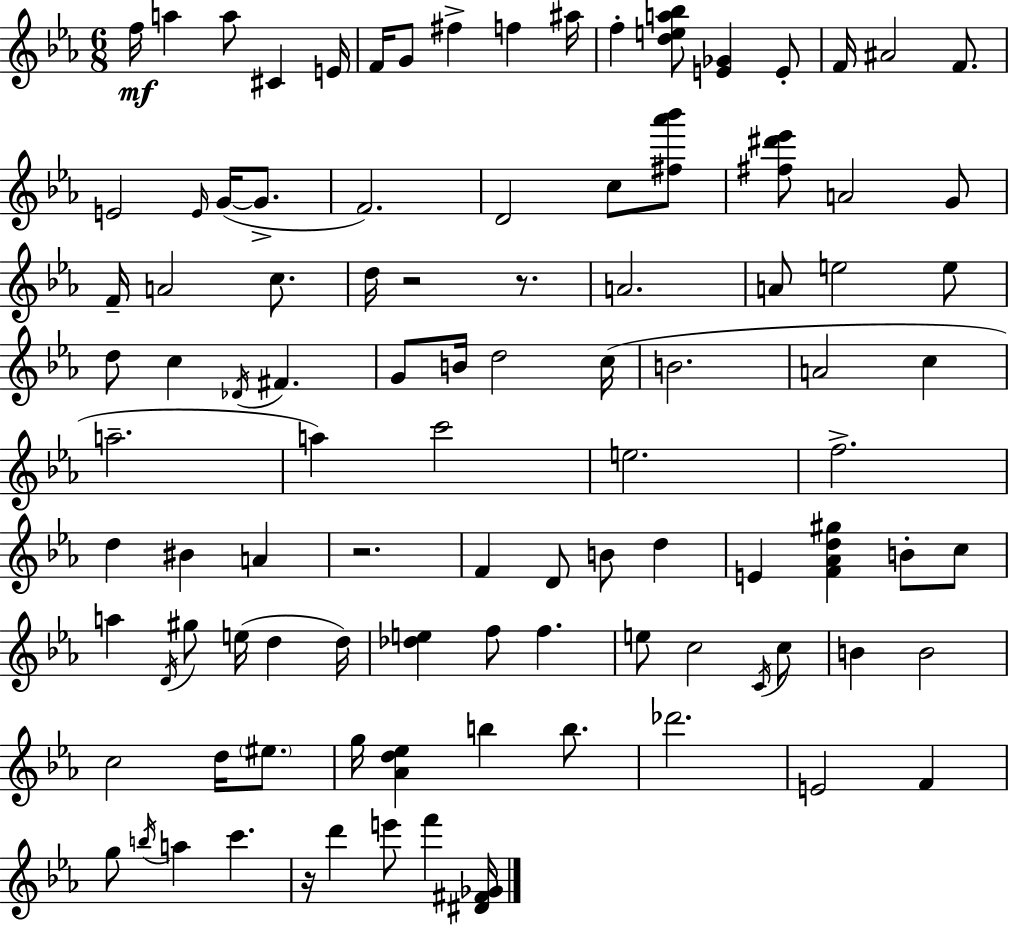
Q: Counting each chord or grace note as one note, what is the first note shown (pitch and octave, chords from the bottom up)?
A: F5